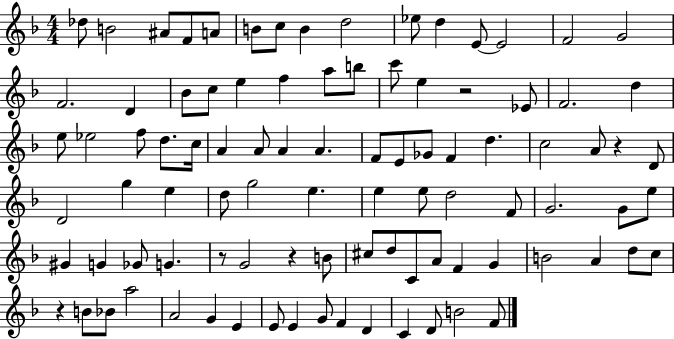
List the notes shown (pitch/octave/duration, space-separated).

Db5/e B4/h A#4/e F4/e A4/e B4/e C5/e B4/q D5/h Eb5/e D5/q E4/e E4/h F4/h G4/h F4/h. D4/q Bb4/e C5/e E5/q F5/q A5/e B5/e C6/e E5/q R/h Eb4/e F4/h. D5/q E5/e Eb5/h F5/e D5/e. C5/s A4/q A4/e A4/q A4/q. F4/e E4/e Gb4/e F4/q D5/q. C5/h A4/e R/q D4/e D4/h G5/q E5/q D5/e G5/h E5/q. E5/q E5/e D5/h F4/e G4/h. G4/e E5/e G#4/q G4/q Gb4/e G4/q. R/e G4/h R/q B4/e C#5/e D5/e C4/e A4/e F4/q G4/q B4/h A4/q D5/e C5/e R/q B4/e Bb4/e A5/h A4/h G4/q E4/q E4/e E4/q G4/e F4/q D4/q C4/q D4/e B4/h F4/e